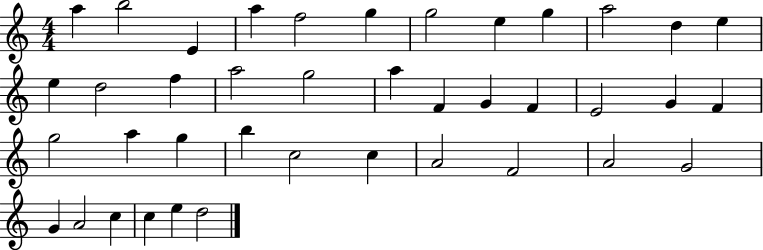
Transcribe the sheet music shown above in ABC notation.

X:1
T:
M:4/4
L:1/8
K:C
a2 b4 E2 | a2 f4 g2 | g4 e2 g2 | a4 d2 e2 |
e2 d4 f2 | a4 g4 | a2 F2 G2 F2 | E4 G2 F2 |
g4 a2 g2 | b2 c4 c2 | A4 F4 | A4 G4 |
G2 A4 c2 | c2 e2 d4 |]